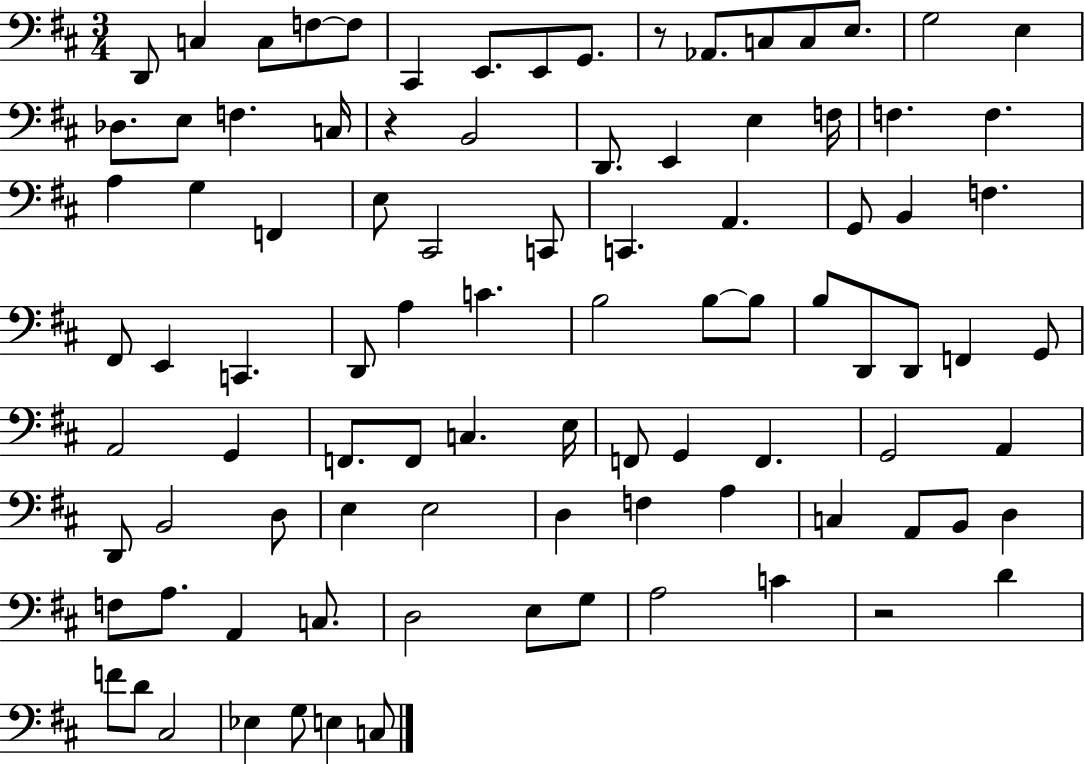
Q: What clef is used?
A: bass